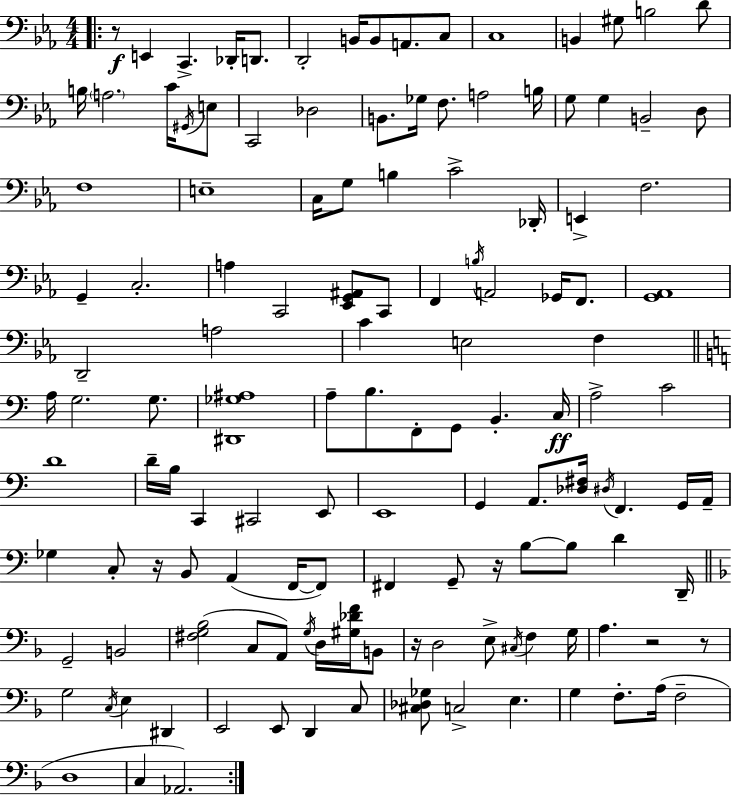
X:1
T:
M:4/4
L:1/8
K:Cm clef=bass
|: !f!z =E,,2 !accent!C,,3 ._D,,/2 =D,,3/2 | .D,,4 =B,,/2 =B,, =A,,3/2 C, | C,8 | =B,,2 ^G, =B,4 D |
=B,/2 =A,6 C/2 {/^G,,/2} =E, | C,,4 _D,4 | =B,,3/2 _G,/2 F,3/2 =A,4 =B,/2 | G, G,2 !tenuto!=B,,4 D, |
F,8 | !tenuto!=E,8 | C,/2 G, =B,2 !accent!C4 ._D,,/2 | !accent!=E,,2 F,6 |
!tenuto!G,,2 .C,6 | =A,2 C,,4 [E,,G,,^A,,] C,, | F,,2 {/=B,/2} =A,,4 _G,,/2 F,,3/2 | [G,,A,,]8 |
!tenuto!D,,4 =A,4 | C2 =E,4 F,2 ||
K:C clef=bass
A,/2 G,6 G,3/2 | [^D,,_G,^A,]8 | !tenuto!A, B,3/2 .F,, G,, .B,,3 !ff!C,/2 | !accent!A,4 C4 |
D8 | !tenuto!D/2 B,/2 C,,2 ^C,,4 E,, | E,,8 | G,,2 A,,3/2 [_D,^F,]/2 {/^D,/2} =F,,3 G,,/2 !tenuto!A,,/2 |
_G,2 .C, z/2 B,, (A,,2 F,,/2- F,,) | ^F,,2 !tenuto!G,, z/2 B,- B, D2 !tenuto!D,,/2 ||
K:F clef=bass
!tenuto!G,,4 =B,,4 | ([^F,G,B,]4 C, A,,) {/G,/2} D,/2 [^G,_D=F]/2 =B,, | z/2 D,4 !accent!E, {/^C,/2} F,2 G,/2 | A,3 z4 z |
G,4 {/C,/2} E,2 ^D,,2 | E,,4 E,, D,,2 C, | [^C,_D,_G,] !accent!=C,4 E,3 | G,2 .F,3/2 (A,/2 !tenuto!F,4 |
D,8 | C,2 _A,,6) :|